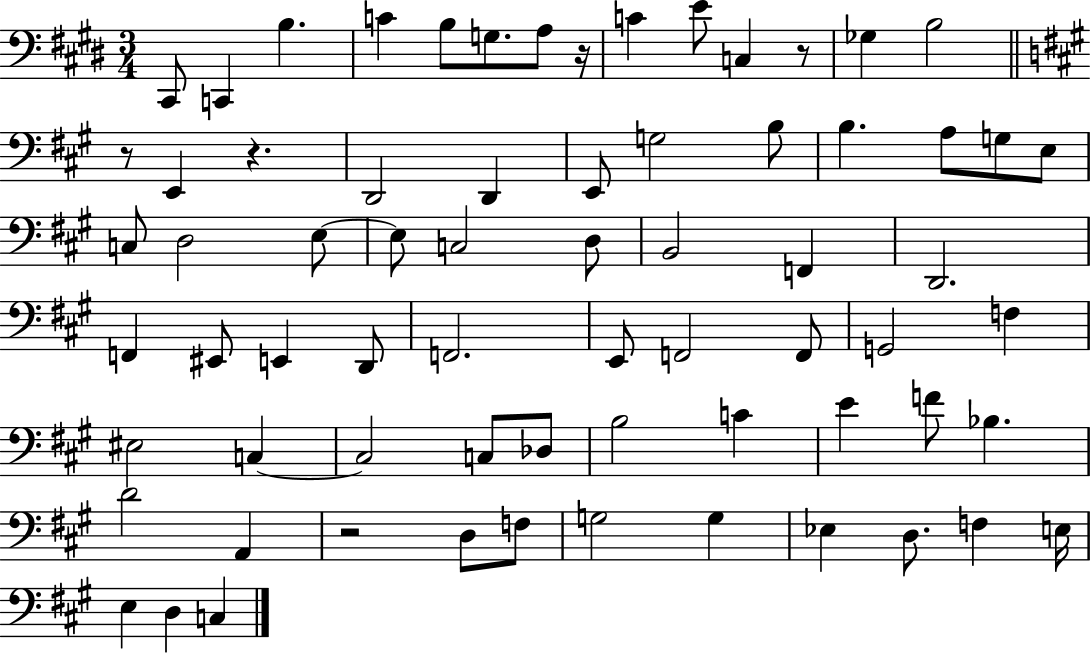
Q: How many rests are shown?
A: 5